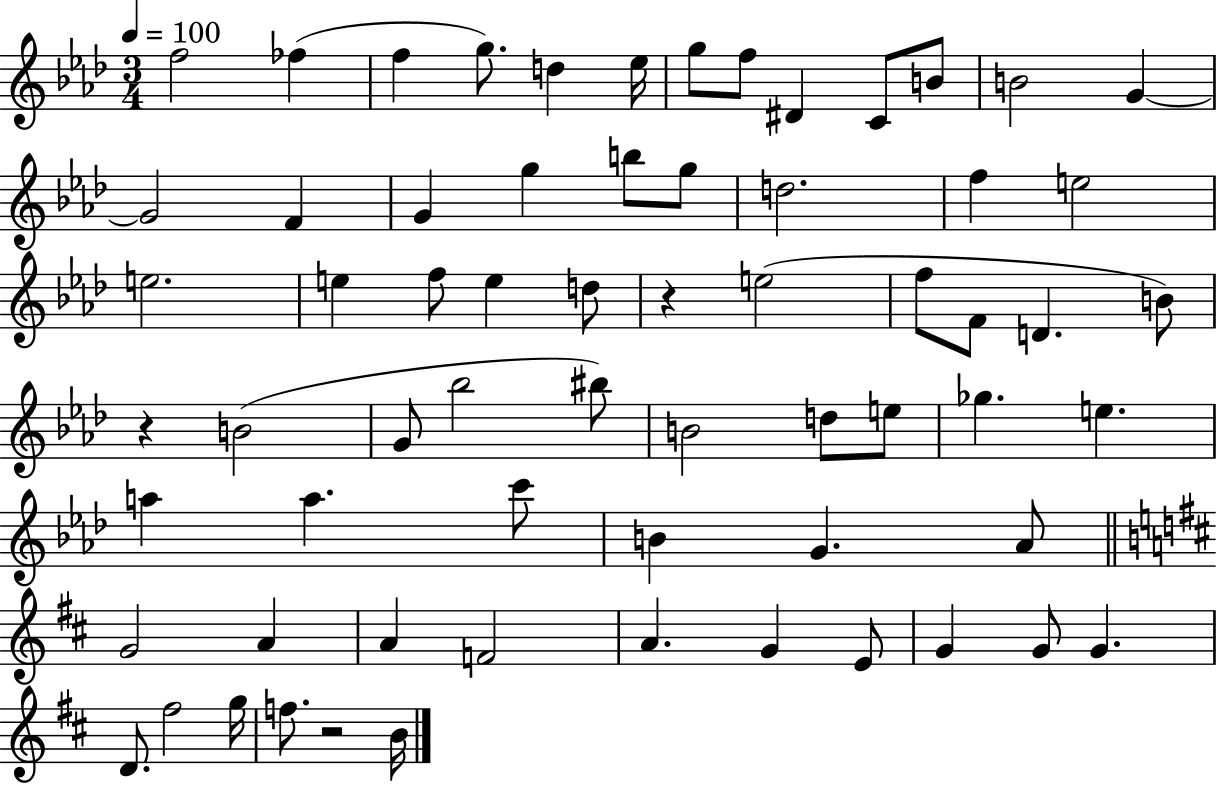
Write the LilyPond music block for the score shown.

{
  \clef treble
  \numericTimeSignature
  \time 3/4
  \key aes \major
  \tempo 4 = 100
  f''2 fes''4( | f''4 g''8.) d''4 ees''16 | g''8 f''8 dis'4 c'8 b'8 | b'2 g'4~ | \break g'2 f'4 | g'4 g''4 b''8 g''8 | d''2. | f''4 e''2 | \break e''2. | e''4 f''8 e''4 d''8 | r4 e''2( | f''8 f'8 d'4. b'8) | \break r4 b'2( | g'8 bes''2 bis''8) | b'2 d''8 e''8 | ges''4. e''4. | \break a''4 a''4. c'''8 | b'4 g'4. aes'8 | \bar "||" \break \key b \minor g'2 a'4 | a'4 f'2 | a'4. g'4 e'8 | g'4 g'8 g'4. | \break d'8. fis''2 g''16 | f''8. r2 b'16 | \bar "|."
}